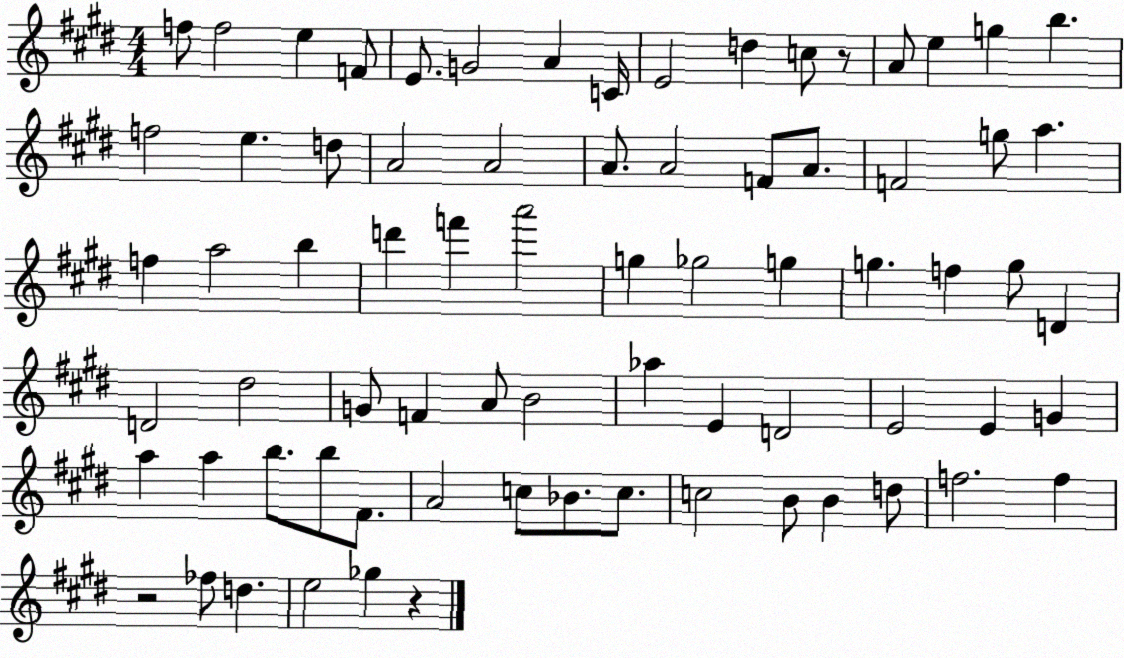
X:1
T:
M:4/4
L:1/8
K:E
=f =f4 e2 =F | E3/2 =G4 A2 =C/2 | E4 =d2 =c z | A e2 =g2 b3 |
=f4 e3 =d | A4 A4 | A3/2 A4 =F A3/2 | =F4 =g a3 |
=f2 a4 b2 | =d'2 =f'2 a'4 | =g2 _g4 =g2 | =g3 =f2 =g =D2 |
=D4 ^d4 | =G =F2 A B4 | _a2 E2 =D4 | E4 E2 =G2 |
a2 a2 b3/2 b F3/2 | A4 =c _B3/2 =c3/2 | =c4 B B2 =d | =f6 =f2 |
z4 _f =d3 | e4 _g2 z2 |]